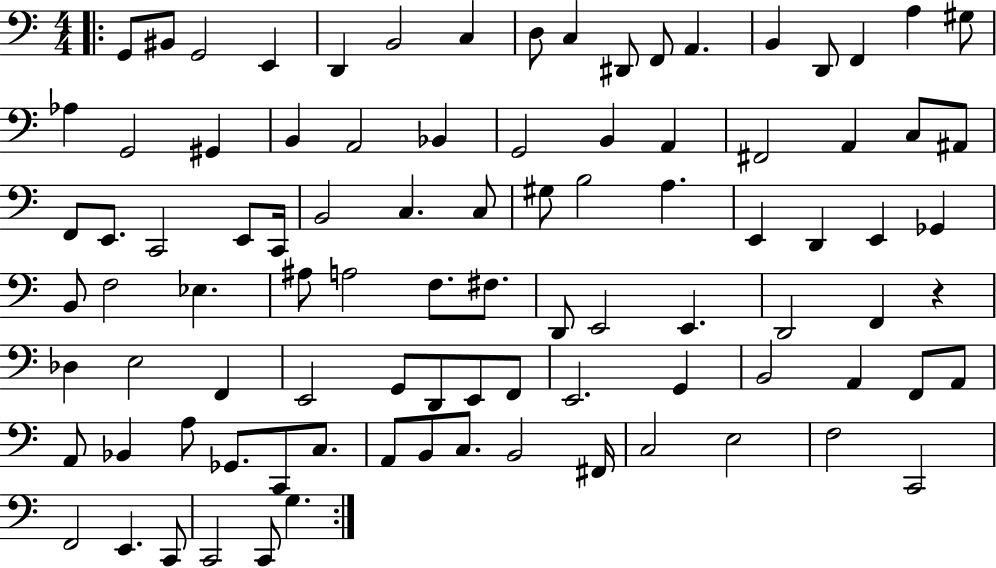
X:1
T:
M:4/4
L:1/8
K:C clef=bass
|: G,, ^B,, G,,4 E,,2 | D,,2 B,,4 C,2 | D, C,2 ^D,, F,, A,,3 | B,,2 D,, F,,2 A,2 ^G, |
_A,2 G,,4 ^G,,2 | B,,2 A,,4 _B,,2 | G,,4 B,,2 A,,2 | ^F,,4 A,,2 C, ^A,, |
F,, E,,3/2 C,,4 E,, C,,/2 | B,,4 C,3 C, | ^G, B,4 A,3 | E,,2 D,,2 E,,2 _G,,2 |
B,, F,4 _E,3 | ^A, =A,4 F,3/2 ^F,3/2 | D,, E,,4 E,,3 | D,,4 F,,2 z2 |
_D,2 E,4 F,,2 | E,,4 G,, D,, E,, F,, | E,,6 G,,2 | B,,4 A,,2 F,, A,, |
A,, _B,,2 A, _G,,3/2 C,, C,3/2 | A,, B,, C,3/2 B,,4 ^F,,/2 | C,4 E,4 | F,4 C,,4 |
F,,4 E,,3 C,, | C,,4 C,, G,3 :|